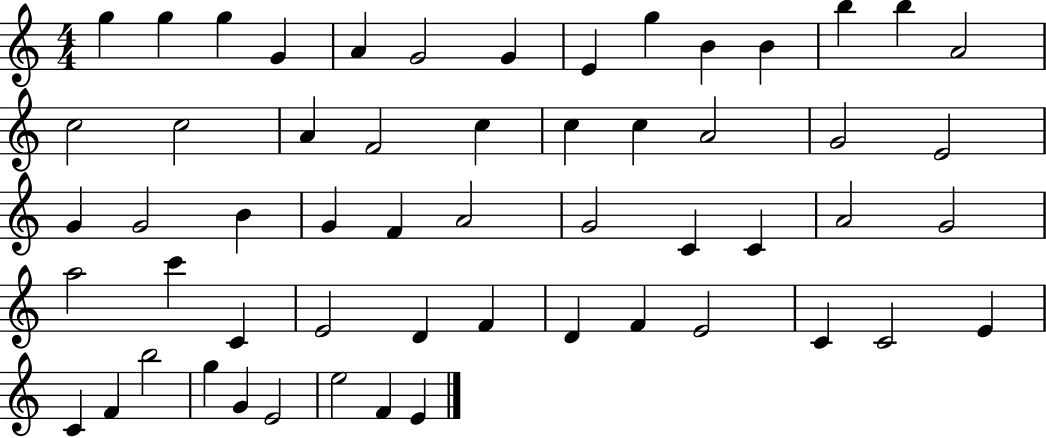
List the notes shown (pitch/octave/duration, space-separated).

G5/q G5/q G5/q G4/q A4/q G4/h G4/q E4/q G5/q B4/q B4/q B5/q B5/q A4/h C5/h C5/h A4/q F4/h C5/q C5/q C5/q A4/h G4/h E4/h G4/q G4/h B4/q G4/q F4/q A4/h G4/h C4/q C4/q A4/h G4/h A5/h C6/q C4/q E4/h D4/q F4/q D4/q F4/q E4/h C4/q C4/h E4/q C4/q F4/q B5/h G5/q G4/q E4/h E5/h F4/q E4/q